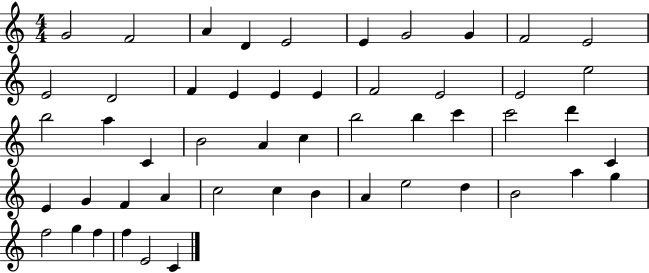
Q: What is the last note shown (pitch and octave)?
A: C4